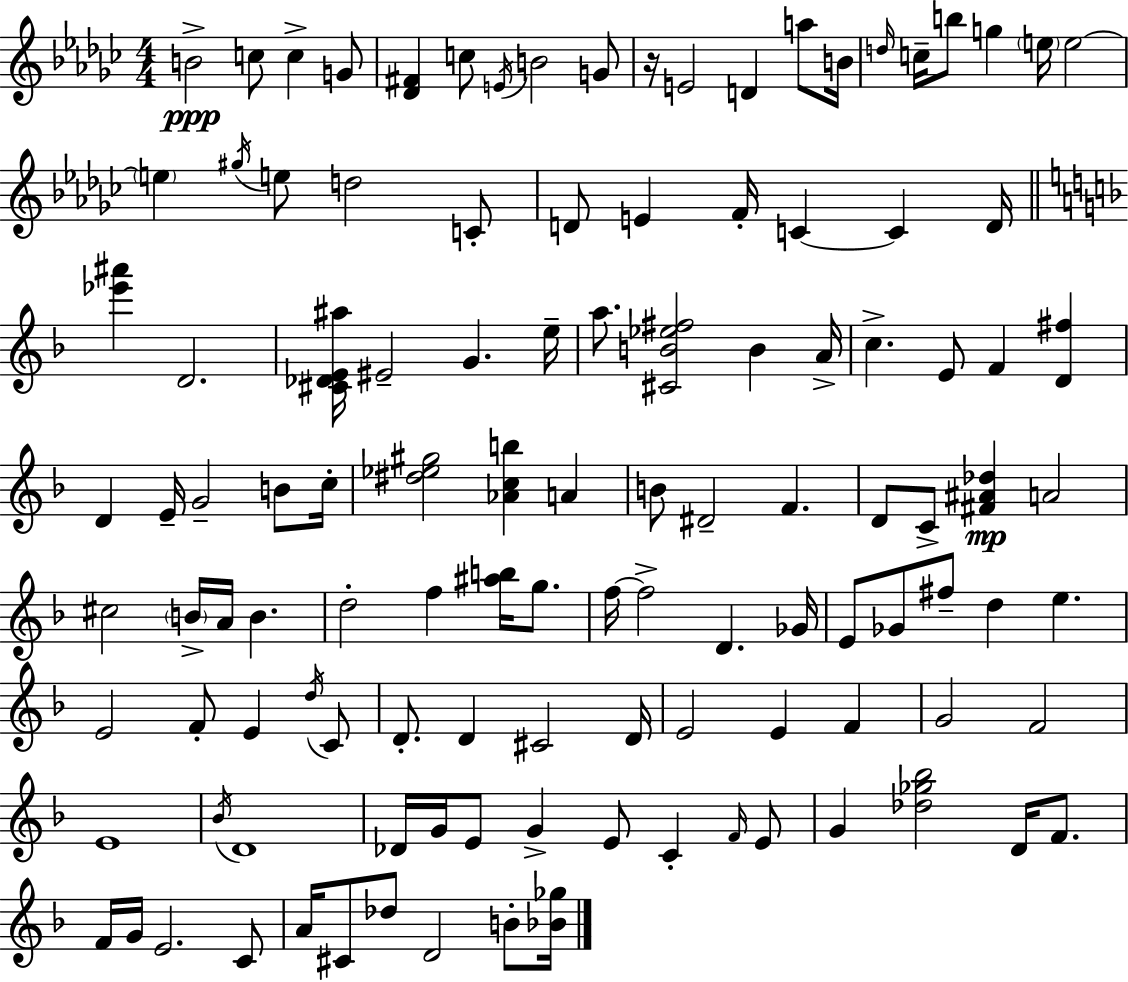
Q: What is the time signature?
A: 4/4